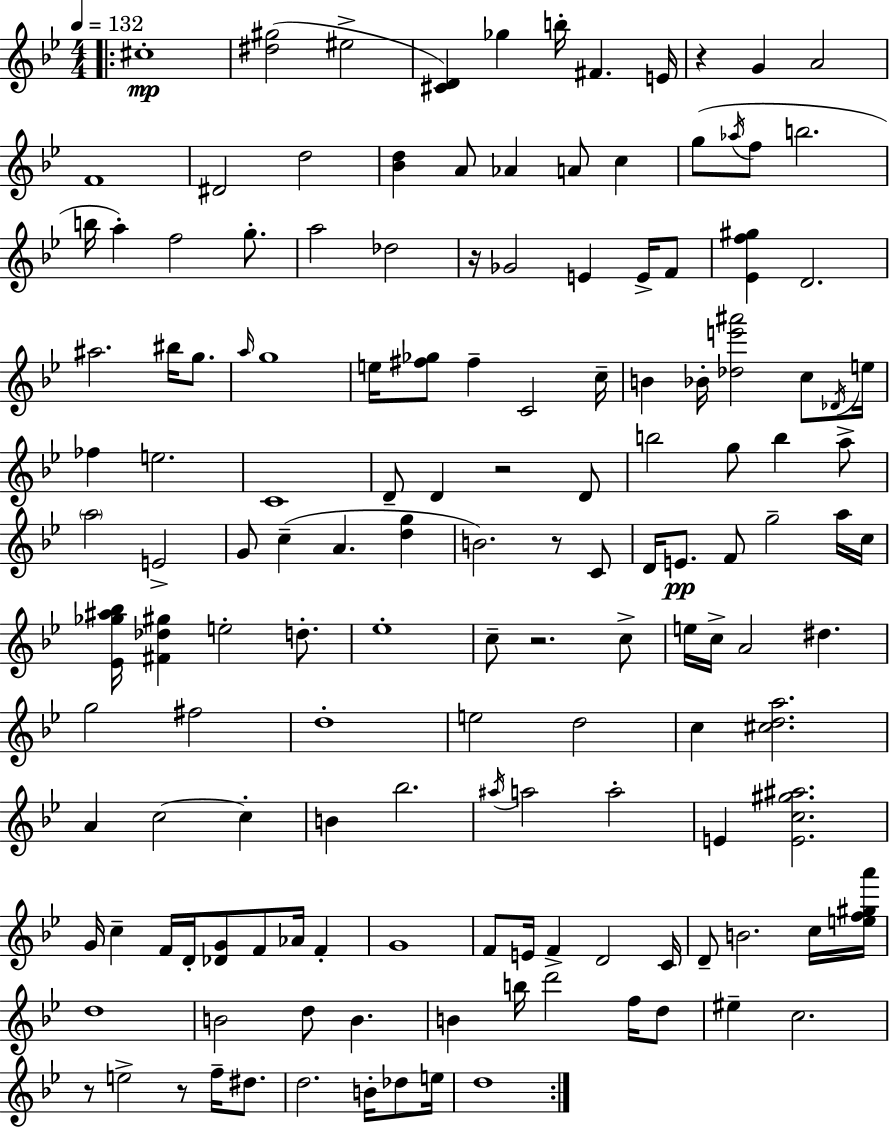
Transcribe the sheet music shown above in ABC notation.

X:1
T:
M:4/4
L:1/8
Q:1/4=132
K:Gm
|: !mp!.^c8 | ([^d^g]4 !accent!^e4 | [^CD]2) _g2 .=b/2 ^F3 =E/2 | z2 G2 A4 |
F8 | ^D4 =d4 | [Bd]2 A _A2 =A c2 | (g {/_a/2} f =b6 |
=b/2 .a2) f4 .g3/2 | a4 _d4 | z/2 _G4 =E2 !accent!=E/2 F | [Ef^g]2 D6 |
^a6 ^b/2 g3/2 | {a/2} g8 | =e/2 [^f_g] !tenuto!^f2 C4 !tenuto!c/2 | =B2 ._B/2 [_d=e'^a']4 c {/_D/2} =e/2 |
_f2 =e6 | C8 | !tenuto!D D2 z4 D | =b4 g =b2 !accent!a |
a4 !accent!=E4 | G (!tenuto!c2 A3 [dg]2 | =B6) z C | D/2 !pp!=E3/2 F !tenuto!g4 a/2 c/2 |
[E_g^ab]/2 [^F_d^g]2 .=e4 .=d3/2 | .e8 | !tenuto!c z6 !accent!c | =e/2 !accent!c/2 A4 ^d3 |
g4 ^f4 | .d8 | =e4 d4 | c2 [^cda]6 |
A2 c4- .c2 | =B2 _b6 | {/^a/2} =a4 .=a4 | =E2 [=Ec^g^a]6 |
G/2 !tenuto!c2 F/2 .D/2 [_DG] F _A/2 .F2 | G8 | F =E/2 !accent!F2 D4 C/2 | !tenuto!D =B6 c/2 [=ef^ga']/2 |
d8 | =B4 d =B3 | =B2 =b/2 d'4 f/2 d | !tenuto!^e2 c6 |
z !accent!=e4 z !tenuto!f/2 ^d3/2 | d6 .=B/2 _d =e/2 | d8 :|